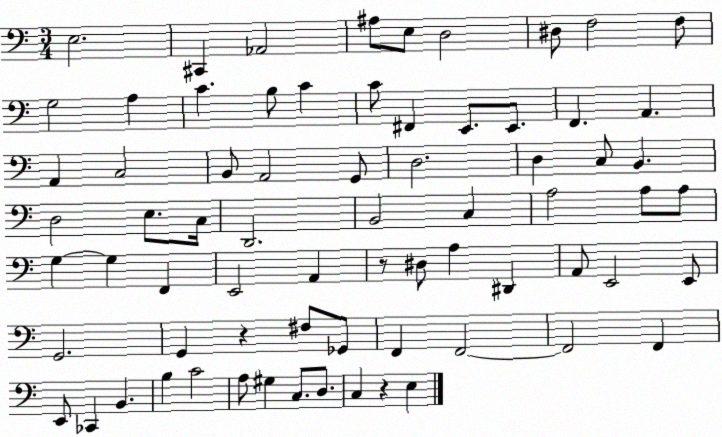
X:1
T:
M:3/4
L:1/8
K:C clef=bass
E,6 | ^C,,2 _A,,4 | ^A, E, D,4 | ^D, F,4 F, |
G,4 A,2 | C3 B, C2 | C ^F,,2 E,,3/2 E,,3/2 | F,,3 A,,3 |
A,,2 C,4 | B,, A,,4 G,, | D,6 | D,2 C, B,,3 |
D,4 E,3/2 C,/2 | D,,6 | B,,4 C,2 | A,4 A, A, |
G,2- G,2 F,,2 | E,,4 A,,2 | z ^D, A,2 ^D,,2 | A,, E,,4 E,, |
G,,6 | G,,2 z2 ^F, _G,, | F,,2 F,,4- | F,,4 F,,2 |
E,, _C,,2 B,,3 | B,2 C4 | A, ^G,2 C,3/2 D,3/2 | C,2 z2 E,2 |]